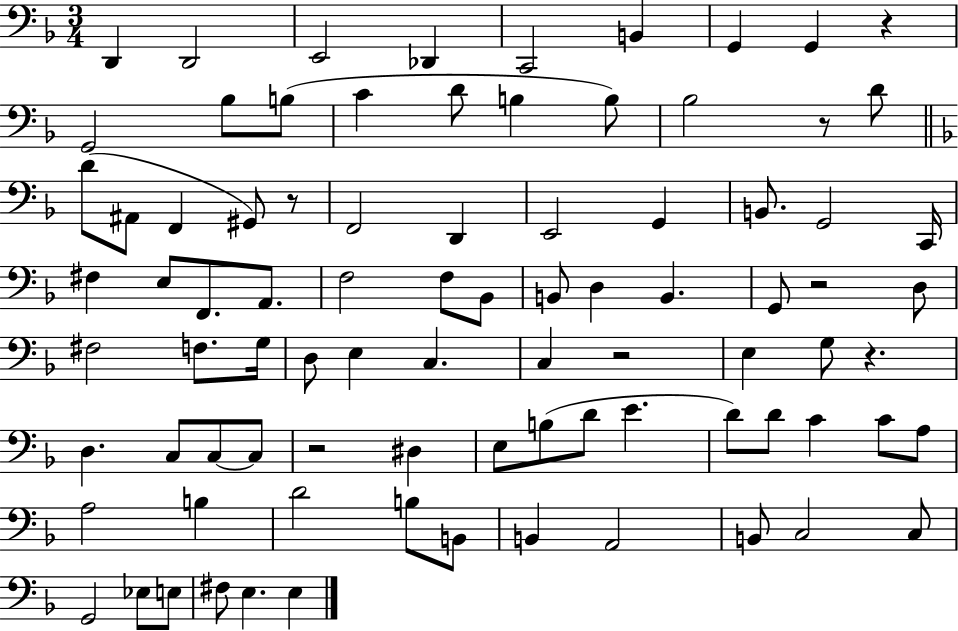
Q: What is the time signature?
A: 3/4